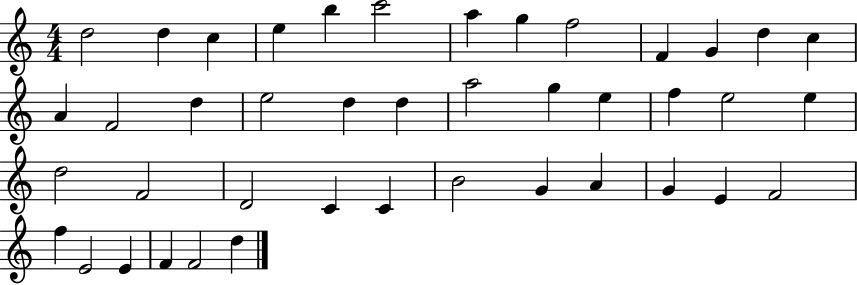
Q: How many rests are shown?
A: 0